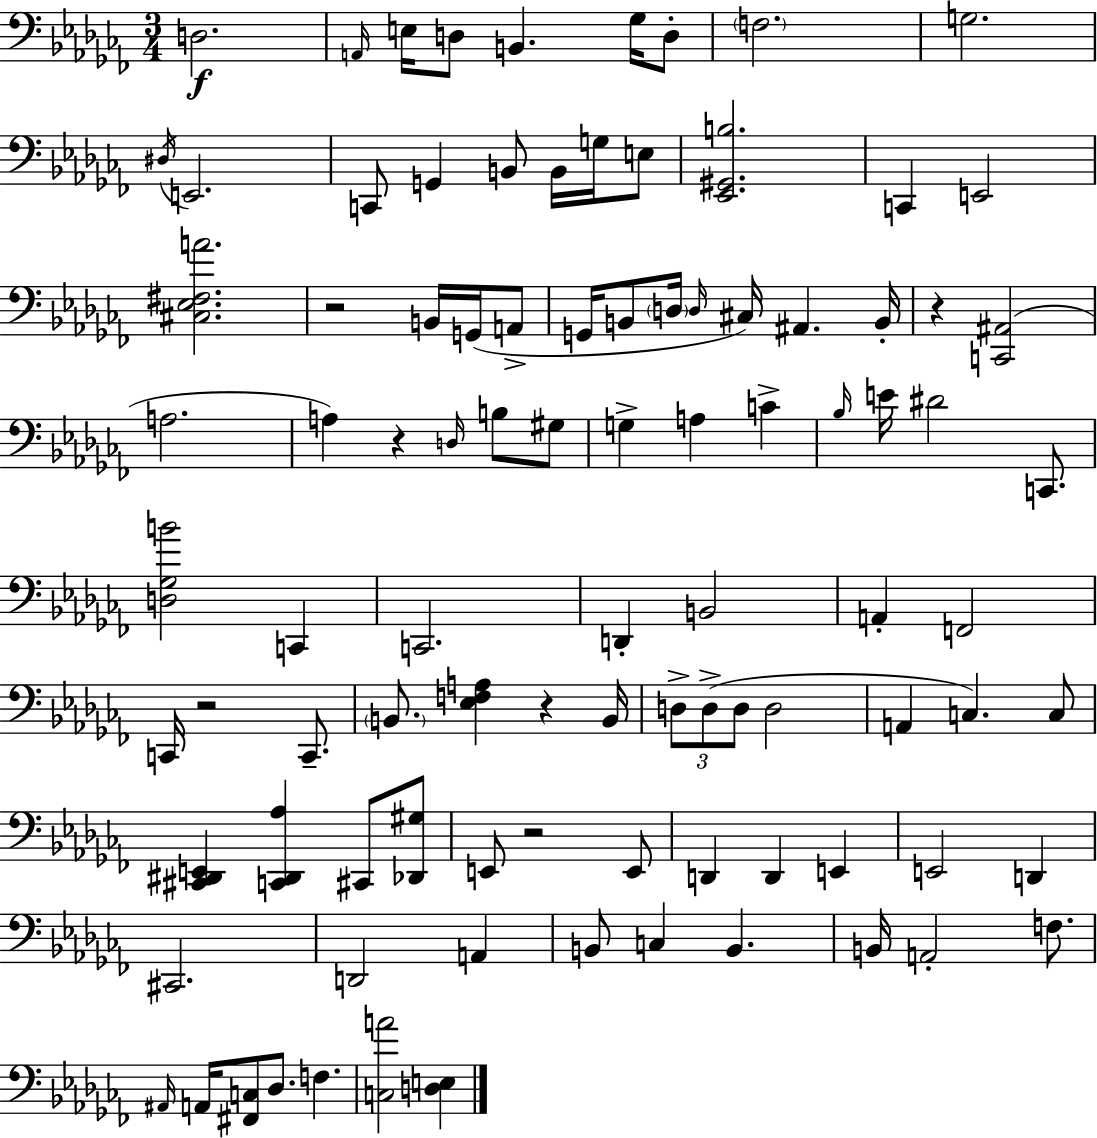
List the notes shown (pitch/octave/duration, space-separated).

D3/h. {A2/s} E3/s D3/e B2/q. Gb3/s D3/e F3/h. G3/h. {D#3/s} E2/h. C2/e G2/q B2/e B2/s G3/s E3/e [Eb2,G#2,B3]/h. C2/q E2/h [C#3,Eb3,F#3,A4]/h. R/h B2/s G2/s A2/e G2/s B2/e D3/s {D3/s} C#3/s A#2/q. B2/s R/q [C2,A#2]/h A3/h. A3/q R/q {D3/s} B3/e G#3/e G3/q A3/q C4/q {Bb3/s} E4/s D#4/h C2/e. [D3,Gb3,B4]/h C2/q C2/h. D2/q B2/h A2/q F2/h C2/s R/h C2/e. B2/e. [Eb3,F3,A3]/q R/q B2/s 3(D3/e D3/e D3/e) D3/h A2/q C3/q. C3/e [C#2,D#2,E2]/q [C2,D#2,Ab3]/q C#2/e [Db2,G#3]/e E2/e R/h E2/e D2/q D2/q E2/q E2/h D2/q C#2/h. D2/h A2/q B2/e C3/q B2/q. B2/s A2/h F3/e. {A#2/s} A2/s [F#2,C3]/e Db3/e. F3/q. [C3,A4]/h [D3,E3]/q